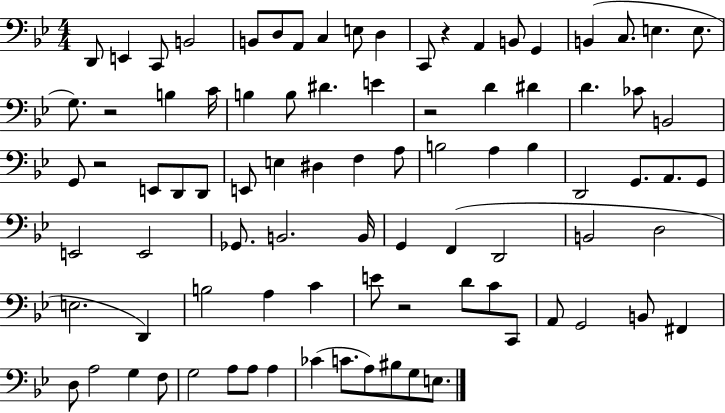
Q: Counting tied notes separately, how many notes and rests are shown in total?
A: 88